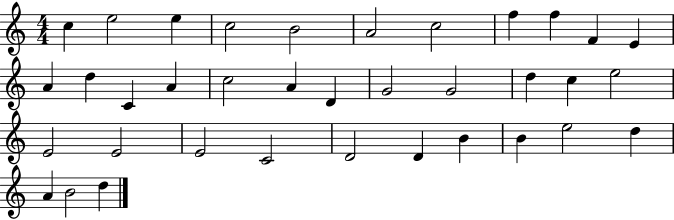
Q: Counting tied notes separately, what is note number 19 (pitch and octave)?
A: G4